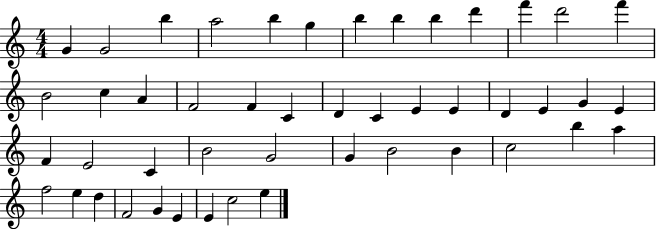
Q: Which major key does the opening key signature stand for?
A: C major